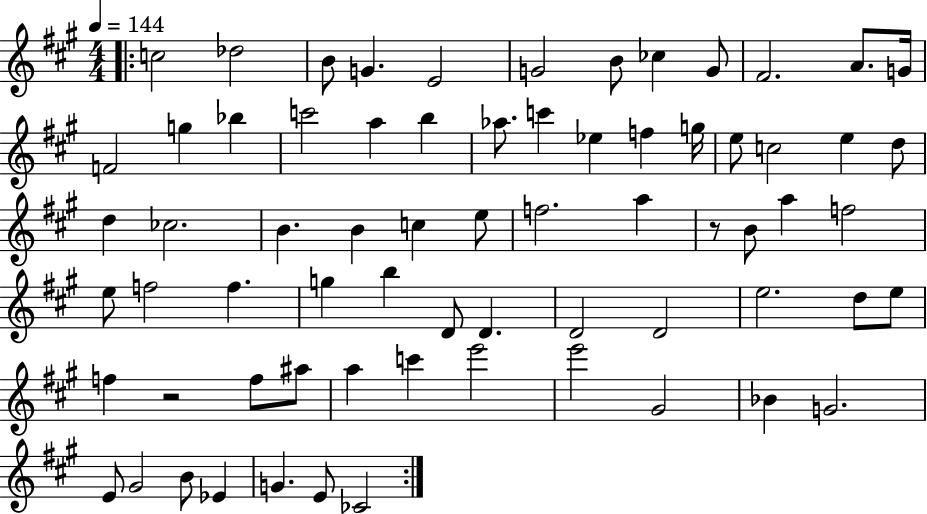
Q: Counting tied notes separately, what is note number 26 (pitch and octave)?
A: E5